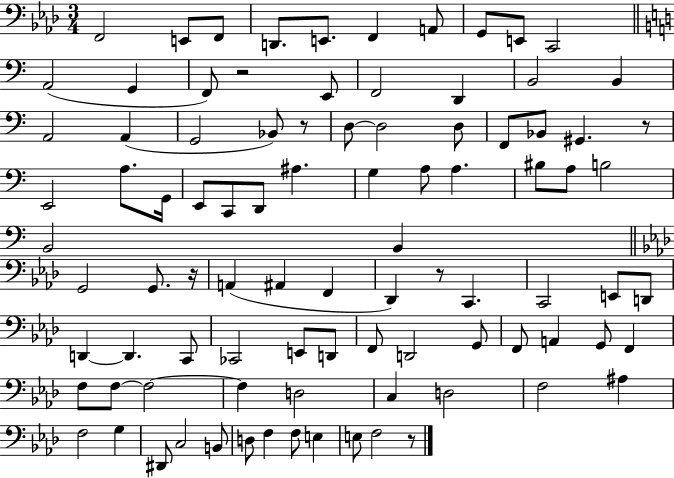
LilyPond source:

{
  \clef bass
  \numericTimeSignature
  \time 3/4
  \key aes \major
  f,2 e,8 f,8 | d,8. e,8. f,4 a,8 | g,8 e,8 c,2 | \bar "||" \break \key c \major a,2( g,4 | f,8) r2 e,8 | f,2 d,4 | b,2 b,4 | \break a,2 a,4( | g,2 bes,8) r8 | d8~ d2 d8 | f,8 bes,8 gis,4. r8 | \break e,2 a8. g,16 | e,8 c,8 d,8 ais4. | g4 a8 a4. | bis8 a8 b2 | \break b,2 b,4 | \bar "||" \break \key aes \major g,2 g,8. r16 | a,4( ais,4 f,4 | des,4) r8 c,4. | c,2 e,8 d,8 | \break d,4~ d,4. c,8 | ces,2 e,8 d,8 | f,8 d,2 g,8 | f,8 a,4 g,8 f,4 | \break f8 f8~ f2~ | f4 d2 | c4 d2 | f2 ais4 | \break f2 g4 | dis,8 c2 b,8 | d8 f4 f8 e4 | e8 f2 r8 | \break \bar "|."
}